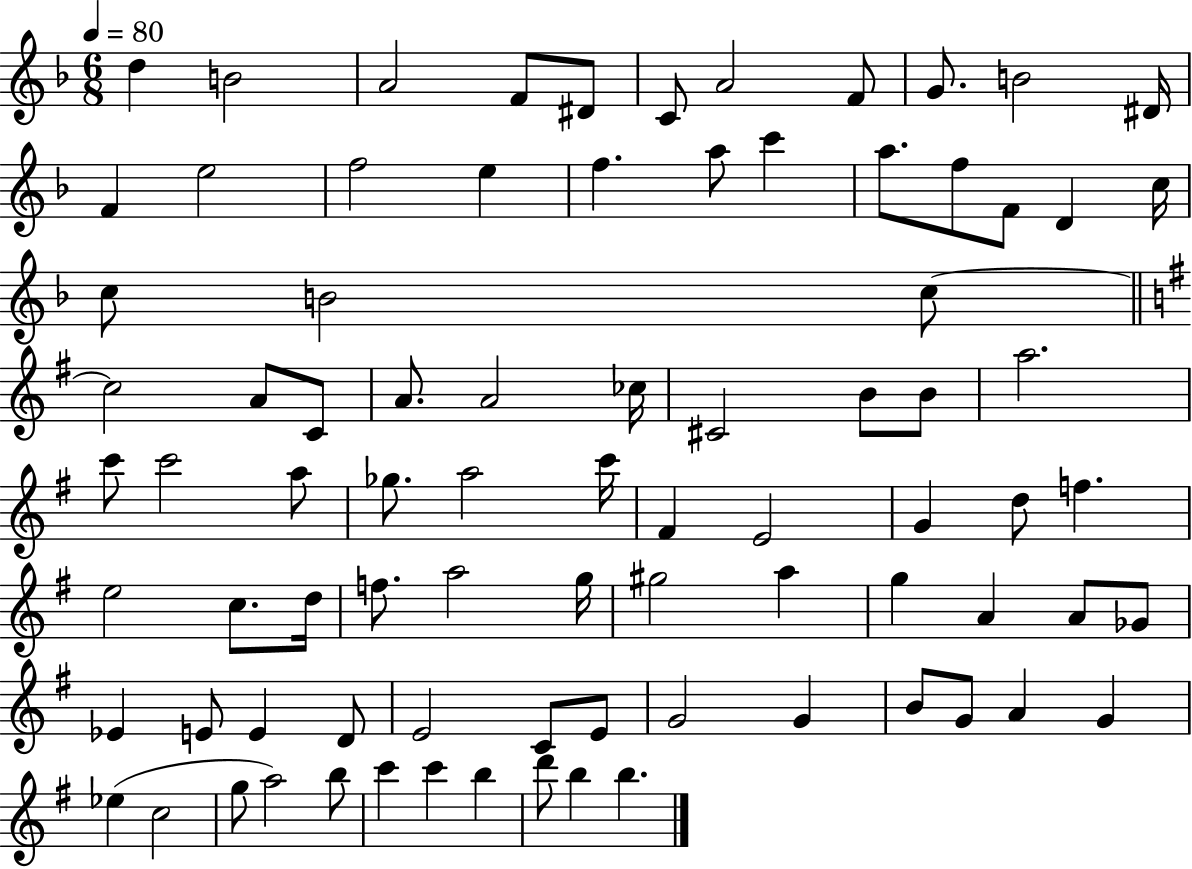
{
  \clef treble
  \numericTimeSignature
  \time 6/8
  \key f \major
  \tempo 4 = 80
  d''4 b'2 | a'2 f'8 dis'8 | c'8 a'2 f'8 | g'8. b'2 dis'16 | \break f'4 e''2 | f''2 e''4 | f''4. a''8 c'''4 | a''8. f''8 f'8 d'4 c''16 | \break c''8 b'2 c''8~ | \bar "||" \break \key g \major c''2 a'8 c'8 | a'8. a'2 ces''16 | cis'2 b'8 b'8 | a''2. | \break c'''8 c'''2 a''8 | ges''8. a''2 c'''16 | fis'4 e'2 | g'4 d''8 f''4. | \break e''2 c''8. d''16 | f''8. a''2 g''16 | gis''2 a''4 | g''4 a'4 a'8 ges'8 | \break ees'4 e'8 e'4 d'8 | e'2 c'8 e'8 | g'2 g'4 | b'8 g'8 a'4 g'4 | \break ees''4( c''2 | g''8 a''2) b''8 | c'''4 c'''4 b''4 | d'''8 b''4 b''4. | \break \bar "|."
}